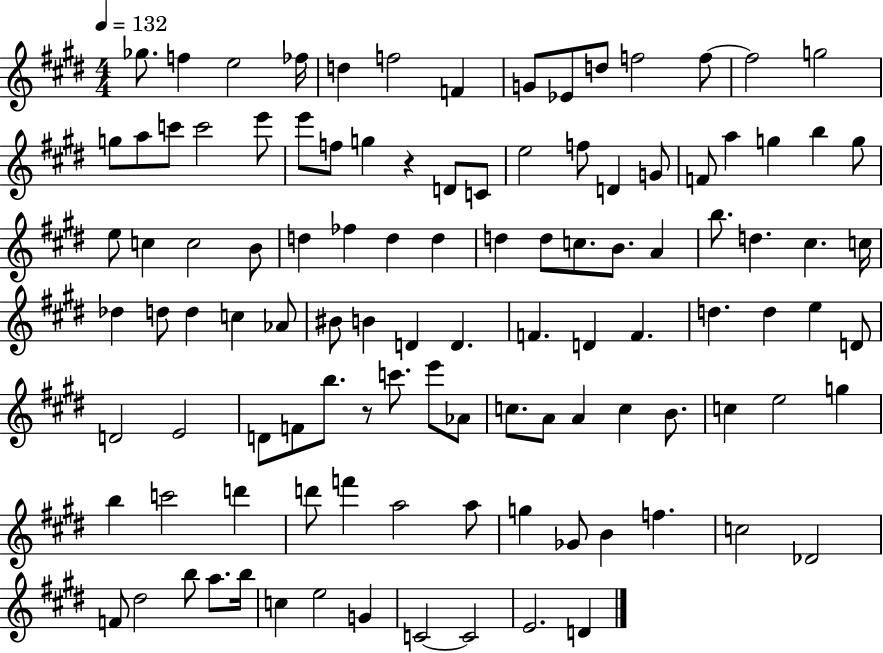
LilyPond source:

{
  \clef treble
  \numericTimeSignature
  \time 4/4
  \key e \major
  \tempo 4 = 132
  ges''8. f''4 e''2 fes''16 | d''4 f''2 f'4 | g'8 ees'8 d''8 f''2 f''8~ | f''2 g''2 | \break g''8 a''8 c'''8 c'''2 e'''8 | e'''8 f''8 g''4 r4 d'8 c'8 | e''2 f''8 d'4 g'8 | f'8 a''4 g''4 b''4 g''8 | \break e''8 c''4 c''2 b'8 | d''4 fes''4 d''4 d''4 | d''4 d''8 c''8. b'8. a'4 | b''8. d''4. cis''4. c''16 | \break des''4 d''8 d''4 c''4 aes'8 | bis'8 b'4 d'4 d'4. | f'4. d'4 f'4. | d''4. d''4 e''4 d'8 | \break d'2 e'2 | d'8 f'8 b''8. r8 c'''8. e'''8 aes'8 | c''8. a'8 a'4 c''4 b'8. | c''4 e''2 g''4 | \break b''4 c'''2 d'''4 | d'''8 f'''4 a''2 a''8 | g''4 ges'8 b'4 f''4. | c''2 des'2 | \break f'8 dis''2 b''8 a''8. b''16 | c''4 e''2 g'4 | c'2~ c'2 | e'2. d'4 | \break \bar "|."
}